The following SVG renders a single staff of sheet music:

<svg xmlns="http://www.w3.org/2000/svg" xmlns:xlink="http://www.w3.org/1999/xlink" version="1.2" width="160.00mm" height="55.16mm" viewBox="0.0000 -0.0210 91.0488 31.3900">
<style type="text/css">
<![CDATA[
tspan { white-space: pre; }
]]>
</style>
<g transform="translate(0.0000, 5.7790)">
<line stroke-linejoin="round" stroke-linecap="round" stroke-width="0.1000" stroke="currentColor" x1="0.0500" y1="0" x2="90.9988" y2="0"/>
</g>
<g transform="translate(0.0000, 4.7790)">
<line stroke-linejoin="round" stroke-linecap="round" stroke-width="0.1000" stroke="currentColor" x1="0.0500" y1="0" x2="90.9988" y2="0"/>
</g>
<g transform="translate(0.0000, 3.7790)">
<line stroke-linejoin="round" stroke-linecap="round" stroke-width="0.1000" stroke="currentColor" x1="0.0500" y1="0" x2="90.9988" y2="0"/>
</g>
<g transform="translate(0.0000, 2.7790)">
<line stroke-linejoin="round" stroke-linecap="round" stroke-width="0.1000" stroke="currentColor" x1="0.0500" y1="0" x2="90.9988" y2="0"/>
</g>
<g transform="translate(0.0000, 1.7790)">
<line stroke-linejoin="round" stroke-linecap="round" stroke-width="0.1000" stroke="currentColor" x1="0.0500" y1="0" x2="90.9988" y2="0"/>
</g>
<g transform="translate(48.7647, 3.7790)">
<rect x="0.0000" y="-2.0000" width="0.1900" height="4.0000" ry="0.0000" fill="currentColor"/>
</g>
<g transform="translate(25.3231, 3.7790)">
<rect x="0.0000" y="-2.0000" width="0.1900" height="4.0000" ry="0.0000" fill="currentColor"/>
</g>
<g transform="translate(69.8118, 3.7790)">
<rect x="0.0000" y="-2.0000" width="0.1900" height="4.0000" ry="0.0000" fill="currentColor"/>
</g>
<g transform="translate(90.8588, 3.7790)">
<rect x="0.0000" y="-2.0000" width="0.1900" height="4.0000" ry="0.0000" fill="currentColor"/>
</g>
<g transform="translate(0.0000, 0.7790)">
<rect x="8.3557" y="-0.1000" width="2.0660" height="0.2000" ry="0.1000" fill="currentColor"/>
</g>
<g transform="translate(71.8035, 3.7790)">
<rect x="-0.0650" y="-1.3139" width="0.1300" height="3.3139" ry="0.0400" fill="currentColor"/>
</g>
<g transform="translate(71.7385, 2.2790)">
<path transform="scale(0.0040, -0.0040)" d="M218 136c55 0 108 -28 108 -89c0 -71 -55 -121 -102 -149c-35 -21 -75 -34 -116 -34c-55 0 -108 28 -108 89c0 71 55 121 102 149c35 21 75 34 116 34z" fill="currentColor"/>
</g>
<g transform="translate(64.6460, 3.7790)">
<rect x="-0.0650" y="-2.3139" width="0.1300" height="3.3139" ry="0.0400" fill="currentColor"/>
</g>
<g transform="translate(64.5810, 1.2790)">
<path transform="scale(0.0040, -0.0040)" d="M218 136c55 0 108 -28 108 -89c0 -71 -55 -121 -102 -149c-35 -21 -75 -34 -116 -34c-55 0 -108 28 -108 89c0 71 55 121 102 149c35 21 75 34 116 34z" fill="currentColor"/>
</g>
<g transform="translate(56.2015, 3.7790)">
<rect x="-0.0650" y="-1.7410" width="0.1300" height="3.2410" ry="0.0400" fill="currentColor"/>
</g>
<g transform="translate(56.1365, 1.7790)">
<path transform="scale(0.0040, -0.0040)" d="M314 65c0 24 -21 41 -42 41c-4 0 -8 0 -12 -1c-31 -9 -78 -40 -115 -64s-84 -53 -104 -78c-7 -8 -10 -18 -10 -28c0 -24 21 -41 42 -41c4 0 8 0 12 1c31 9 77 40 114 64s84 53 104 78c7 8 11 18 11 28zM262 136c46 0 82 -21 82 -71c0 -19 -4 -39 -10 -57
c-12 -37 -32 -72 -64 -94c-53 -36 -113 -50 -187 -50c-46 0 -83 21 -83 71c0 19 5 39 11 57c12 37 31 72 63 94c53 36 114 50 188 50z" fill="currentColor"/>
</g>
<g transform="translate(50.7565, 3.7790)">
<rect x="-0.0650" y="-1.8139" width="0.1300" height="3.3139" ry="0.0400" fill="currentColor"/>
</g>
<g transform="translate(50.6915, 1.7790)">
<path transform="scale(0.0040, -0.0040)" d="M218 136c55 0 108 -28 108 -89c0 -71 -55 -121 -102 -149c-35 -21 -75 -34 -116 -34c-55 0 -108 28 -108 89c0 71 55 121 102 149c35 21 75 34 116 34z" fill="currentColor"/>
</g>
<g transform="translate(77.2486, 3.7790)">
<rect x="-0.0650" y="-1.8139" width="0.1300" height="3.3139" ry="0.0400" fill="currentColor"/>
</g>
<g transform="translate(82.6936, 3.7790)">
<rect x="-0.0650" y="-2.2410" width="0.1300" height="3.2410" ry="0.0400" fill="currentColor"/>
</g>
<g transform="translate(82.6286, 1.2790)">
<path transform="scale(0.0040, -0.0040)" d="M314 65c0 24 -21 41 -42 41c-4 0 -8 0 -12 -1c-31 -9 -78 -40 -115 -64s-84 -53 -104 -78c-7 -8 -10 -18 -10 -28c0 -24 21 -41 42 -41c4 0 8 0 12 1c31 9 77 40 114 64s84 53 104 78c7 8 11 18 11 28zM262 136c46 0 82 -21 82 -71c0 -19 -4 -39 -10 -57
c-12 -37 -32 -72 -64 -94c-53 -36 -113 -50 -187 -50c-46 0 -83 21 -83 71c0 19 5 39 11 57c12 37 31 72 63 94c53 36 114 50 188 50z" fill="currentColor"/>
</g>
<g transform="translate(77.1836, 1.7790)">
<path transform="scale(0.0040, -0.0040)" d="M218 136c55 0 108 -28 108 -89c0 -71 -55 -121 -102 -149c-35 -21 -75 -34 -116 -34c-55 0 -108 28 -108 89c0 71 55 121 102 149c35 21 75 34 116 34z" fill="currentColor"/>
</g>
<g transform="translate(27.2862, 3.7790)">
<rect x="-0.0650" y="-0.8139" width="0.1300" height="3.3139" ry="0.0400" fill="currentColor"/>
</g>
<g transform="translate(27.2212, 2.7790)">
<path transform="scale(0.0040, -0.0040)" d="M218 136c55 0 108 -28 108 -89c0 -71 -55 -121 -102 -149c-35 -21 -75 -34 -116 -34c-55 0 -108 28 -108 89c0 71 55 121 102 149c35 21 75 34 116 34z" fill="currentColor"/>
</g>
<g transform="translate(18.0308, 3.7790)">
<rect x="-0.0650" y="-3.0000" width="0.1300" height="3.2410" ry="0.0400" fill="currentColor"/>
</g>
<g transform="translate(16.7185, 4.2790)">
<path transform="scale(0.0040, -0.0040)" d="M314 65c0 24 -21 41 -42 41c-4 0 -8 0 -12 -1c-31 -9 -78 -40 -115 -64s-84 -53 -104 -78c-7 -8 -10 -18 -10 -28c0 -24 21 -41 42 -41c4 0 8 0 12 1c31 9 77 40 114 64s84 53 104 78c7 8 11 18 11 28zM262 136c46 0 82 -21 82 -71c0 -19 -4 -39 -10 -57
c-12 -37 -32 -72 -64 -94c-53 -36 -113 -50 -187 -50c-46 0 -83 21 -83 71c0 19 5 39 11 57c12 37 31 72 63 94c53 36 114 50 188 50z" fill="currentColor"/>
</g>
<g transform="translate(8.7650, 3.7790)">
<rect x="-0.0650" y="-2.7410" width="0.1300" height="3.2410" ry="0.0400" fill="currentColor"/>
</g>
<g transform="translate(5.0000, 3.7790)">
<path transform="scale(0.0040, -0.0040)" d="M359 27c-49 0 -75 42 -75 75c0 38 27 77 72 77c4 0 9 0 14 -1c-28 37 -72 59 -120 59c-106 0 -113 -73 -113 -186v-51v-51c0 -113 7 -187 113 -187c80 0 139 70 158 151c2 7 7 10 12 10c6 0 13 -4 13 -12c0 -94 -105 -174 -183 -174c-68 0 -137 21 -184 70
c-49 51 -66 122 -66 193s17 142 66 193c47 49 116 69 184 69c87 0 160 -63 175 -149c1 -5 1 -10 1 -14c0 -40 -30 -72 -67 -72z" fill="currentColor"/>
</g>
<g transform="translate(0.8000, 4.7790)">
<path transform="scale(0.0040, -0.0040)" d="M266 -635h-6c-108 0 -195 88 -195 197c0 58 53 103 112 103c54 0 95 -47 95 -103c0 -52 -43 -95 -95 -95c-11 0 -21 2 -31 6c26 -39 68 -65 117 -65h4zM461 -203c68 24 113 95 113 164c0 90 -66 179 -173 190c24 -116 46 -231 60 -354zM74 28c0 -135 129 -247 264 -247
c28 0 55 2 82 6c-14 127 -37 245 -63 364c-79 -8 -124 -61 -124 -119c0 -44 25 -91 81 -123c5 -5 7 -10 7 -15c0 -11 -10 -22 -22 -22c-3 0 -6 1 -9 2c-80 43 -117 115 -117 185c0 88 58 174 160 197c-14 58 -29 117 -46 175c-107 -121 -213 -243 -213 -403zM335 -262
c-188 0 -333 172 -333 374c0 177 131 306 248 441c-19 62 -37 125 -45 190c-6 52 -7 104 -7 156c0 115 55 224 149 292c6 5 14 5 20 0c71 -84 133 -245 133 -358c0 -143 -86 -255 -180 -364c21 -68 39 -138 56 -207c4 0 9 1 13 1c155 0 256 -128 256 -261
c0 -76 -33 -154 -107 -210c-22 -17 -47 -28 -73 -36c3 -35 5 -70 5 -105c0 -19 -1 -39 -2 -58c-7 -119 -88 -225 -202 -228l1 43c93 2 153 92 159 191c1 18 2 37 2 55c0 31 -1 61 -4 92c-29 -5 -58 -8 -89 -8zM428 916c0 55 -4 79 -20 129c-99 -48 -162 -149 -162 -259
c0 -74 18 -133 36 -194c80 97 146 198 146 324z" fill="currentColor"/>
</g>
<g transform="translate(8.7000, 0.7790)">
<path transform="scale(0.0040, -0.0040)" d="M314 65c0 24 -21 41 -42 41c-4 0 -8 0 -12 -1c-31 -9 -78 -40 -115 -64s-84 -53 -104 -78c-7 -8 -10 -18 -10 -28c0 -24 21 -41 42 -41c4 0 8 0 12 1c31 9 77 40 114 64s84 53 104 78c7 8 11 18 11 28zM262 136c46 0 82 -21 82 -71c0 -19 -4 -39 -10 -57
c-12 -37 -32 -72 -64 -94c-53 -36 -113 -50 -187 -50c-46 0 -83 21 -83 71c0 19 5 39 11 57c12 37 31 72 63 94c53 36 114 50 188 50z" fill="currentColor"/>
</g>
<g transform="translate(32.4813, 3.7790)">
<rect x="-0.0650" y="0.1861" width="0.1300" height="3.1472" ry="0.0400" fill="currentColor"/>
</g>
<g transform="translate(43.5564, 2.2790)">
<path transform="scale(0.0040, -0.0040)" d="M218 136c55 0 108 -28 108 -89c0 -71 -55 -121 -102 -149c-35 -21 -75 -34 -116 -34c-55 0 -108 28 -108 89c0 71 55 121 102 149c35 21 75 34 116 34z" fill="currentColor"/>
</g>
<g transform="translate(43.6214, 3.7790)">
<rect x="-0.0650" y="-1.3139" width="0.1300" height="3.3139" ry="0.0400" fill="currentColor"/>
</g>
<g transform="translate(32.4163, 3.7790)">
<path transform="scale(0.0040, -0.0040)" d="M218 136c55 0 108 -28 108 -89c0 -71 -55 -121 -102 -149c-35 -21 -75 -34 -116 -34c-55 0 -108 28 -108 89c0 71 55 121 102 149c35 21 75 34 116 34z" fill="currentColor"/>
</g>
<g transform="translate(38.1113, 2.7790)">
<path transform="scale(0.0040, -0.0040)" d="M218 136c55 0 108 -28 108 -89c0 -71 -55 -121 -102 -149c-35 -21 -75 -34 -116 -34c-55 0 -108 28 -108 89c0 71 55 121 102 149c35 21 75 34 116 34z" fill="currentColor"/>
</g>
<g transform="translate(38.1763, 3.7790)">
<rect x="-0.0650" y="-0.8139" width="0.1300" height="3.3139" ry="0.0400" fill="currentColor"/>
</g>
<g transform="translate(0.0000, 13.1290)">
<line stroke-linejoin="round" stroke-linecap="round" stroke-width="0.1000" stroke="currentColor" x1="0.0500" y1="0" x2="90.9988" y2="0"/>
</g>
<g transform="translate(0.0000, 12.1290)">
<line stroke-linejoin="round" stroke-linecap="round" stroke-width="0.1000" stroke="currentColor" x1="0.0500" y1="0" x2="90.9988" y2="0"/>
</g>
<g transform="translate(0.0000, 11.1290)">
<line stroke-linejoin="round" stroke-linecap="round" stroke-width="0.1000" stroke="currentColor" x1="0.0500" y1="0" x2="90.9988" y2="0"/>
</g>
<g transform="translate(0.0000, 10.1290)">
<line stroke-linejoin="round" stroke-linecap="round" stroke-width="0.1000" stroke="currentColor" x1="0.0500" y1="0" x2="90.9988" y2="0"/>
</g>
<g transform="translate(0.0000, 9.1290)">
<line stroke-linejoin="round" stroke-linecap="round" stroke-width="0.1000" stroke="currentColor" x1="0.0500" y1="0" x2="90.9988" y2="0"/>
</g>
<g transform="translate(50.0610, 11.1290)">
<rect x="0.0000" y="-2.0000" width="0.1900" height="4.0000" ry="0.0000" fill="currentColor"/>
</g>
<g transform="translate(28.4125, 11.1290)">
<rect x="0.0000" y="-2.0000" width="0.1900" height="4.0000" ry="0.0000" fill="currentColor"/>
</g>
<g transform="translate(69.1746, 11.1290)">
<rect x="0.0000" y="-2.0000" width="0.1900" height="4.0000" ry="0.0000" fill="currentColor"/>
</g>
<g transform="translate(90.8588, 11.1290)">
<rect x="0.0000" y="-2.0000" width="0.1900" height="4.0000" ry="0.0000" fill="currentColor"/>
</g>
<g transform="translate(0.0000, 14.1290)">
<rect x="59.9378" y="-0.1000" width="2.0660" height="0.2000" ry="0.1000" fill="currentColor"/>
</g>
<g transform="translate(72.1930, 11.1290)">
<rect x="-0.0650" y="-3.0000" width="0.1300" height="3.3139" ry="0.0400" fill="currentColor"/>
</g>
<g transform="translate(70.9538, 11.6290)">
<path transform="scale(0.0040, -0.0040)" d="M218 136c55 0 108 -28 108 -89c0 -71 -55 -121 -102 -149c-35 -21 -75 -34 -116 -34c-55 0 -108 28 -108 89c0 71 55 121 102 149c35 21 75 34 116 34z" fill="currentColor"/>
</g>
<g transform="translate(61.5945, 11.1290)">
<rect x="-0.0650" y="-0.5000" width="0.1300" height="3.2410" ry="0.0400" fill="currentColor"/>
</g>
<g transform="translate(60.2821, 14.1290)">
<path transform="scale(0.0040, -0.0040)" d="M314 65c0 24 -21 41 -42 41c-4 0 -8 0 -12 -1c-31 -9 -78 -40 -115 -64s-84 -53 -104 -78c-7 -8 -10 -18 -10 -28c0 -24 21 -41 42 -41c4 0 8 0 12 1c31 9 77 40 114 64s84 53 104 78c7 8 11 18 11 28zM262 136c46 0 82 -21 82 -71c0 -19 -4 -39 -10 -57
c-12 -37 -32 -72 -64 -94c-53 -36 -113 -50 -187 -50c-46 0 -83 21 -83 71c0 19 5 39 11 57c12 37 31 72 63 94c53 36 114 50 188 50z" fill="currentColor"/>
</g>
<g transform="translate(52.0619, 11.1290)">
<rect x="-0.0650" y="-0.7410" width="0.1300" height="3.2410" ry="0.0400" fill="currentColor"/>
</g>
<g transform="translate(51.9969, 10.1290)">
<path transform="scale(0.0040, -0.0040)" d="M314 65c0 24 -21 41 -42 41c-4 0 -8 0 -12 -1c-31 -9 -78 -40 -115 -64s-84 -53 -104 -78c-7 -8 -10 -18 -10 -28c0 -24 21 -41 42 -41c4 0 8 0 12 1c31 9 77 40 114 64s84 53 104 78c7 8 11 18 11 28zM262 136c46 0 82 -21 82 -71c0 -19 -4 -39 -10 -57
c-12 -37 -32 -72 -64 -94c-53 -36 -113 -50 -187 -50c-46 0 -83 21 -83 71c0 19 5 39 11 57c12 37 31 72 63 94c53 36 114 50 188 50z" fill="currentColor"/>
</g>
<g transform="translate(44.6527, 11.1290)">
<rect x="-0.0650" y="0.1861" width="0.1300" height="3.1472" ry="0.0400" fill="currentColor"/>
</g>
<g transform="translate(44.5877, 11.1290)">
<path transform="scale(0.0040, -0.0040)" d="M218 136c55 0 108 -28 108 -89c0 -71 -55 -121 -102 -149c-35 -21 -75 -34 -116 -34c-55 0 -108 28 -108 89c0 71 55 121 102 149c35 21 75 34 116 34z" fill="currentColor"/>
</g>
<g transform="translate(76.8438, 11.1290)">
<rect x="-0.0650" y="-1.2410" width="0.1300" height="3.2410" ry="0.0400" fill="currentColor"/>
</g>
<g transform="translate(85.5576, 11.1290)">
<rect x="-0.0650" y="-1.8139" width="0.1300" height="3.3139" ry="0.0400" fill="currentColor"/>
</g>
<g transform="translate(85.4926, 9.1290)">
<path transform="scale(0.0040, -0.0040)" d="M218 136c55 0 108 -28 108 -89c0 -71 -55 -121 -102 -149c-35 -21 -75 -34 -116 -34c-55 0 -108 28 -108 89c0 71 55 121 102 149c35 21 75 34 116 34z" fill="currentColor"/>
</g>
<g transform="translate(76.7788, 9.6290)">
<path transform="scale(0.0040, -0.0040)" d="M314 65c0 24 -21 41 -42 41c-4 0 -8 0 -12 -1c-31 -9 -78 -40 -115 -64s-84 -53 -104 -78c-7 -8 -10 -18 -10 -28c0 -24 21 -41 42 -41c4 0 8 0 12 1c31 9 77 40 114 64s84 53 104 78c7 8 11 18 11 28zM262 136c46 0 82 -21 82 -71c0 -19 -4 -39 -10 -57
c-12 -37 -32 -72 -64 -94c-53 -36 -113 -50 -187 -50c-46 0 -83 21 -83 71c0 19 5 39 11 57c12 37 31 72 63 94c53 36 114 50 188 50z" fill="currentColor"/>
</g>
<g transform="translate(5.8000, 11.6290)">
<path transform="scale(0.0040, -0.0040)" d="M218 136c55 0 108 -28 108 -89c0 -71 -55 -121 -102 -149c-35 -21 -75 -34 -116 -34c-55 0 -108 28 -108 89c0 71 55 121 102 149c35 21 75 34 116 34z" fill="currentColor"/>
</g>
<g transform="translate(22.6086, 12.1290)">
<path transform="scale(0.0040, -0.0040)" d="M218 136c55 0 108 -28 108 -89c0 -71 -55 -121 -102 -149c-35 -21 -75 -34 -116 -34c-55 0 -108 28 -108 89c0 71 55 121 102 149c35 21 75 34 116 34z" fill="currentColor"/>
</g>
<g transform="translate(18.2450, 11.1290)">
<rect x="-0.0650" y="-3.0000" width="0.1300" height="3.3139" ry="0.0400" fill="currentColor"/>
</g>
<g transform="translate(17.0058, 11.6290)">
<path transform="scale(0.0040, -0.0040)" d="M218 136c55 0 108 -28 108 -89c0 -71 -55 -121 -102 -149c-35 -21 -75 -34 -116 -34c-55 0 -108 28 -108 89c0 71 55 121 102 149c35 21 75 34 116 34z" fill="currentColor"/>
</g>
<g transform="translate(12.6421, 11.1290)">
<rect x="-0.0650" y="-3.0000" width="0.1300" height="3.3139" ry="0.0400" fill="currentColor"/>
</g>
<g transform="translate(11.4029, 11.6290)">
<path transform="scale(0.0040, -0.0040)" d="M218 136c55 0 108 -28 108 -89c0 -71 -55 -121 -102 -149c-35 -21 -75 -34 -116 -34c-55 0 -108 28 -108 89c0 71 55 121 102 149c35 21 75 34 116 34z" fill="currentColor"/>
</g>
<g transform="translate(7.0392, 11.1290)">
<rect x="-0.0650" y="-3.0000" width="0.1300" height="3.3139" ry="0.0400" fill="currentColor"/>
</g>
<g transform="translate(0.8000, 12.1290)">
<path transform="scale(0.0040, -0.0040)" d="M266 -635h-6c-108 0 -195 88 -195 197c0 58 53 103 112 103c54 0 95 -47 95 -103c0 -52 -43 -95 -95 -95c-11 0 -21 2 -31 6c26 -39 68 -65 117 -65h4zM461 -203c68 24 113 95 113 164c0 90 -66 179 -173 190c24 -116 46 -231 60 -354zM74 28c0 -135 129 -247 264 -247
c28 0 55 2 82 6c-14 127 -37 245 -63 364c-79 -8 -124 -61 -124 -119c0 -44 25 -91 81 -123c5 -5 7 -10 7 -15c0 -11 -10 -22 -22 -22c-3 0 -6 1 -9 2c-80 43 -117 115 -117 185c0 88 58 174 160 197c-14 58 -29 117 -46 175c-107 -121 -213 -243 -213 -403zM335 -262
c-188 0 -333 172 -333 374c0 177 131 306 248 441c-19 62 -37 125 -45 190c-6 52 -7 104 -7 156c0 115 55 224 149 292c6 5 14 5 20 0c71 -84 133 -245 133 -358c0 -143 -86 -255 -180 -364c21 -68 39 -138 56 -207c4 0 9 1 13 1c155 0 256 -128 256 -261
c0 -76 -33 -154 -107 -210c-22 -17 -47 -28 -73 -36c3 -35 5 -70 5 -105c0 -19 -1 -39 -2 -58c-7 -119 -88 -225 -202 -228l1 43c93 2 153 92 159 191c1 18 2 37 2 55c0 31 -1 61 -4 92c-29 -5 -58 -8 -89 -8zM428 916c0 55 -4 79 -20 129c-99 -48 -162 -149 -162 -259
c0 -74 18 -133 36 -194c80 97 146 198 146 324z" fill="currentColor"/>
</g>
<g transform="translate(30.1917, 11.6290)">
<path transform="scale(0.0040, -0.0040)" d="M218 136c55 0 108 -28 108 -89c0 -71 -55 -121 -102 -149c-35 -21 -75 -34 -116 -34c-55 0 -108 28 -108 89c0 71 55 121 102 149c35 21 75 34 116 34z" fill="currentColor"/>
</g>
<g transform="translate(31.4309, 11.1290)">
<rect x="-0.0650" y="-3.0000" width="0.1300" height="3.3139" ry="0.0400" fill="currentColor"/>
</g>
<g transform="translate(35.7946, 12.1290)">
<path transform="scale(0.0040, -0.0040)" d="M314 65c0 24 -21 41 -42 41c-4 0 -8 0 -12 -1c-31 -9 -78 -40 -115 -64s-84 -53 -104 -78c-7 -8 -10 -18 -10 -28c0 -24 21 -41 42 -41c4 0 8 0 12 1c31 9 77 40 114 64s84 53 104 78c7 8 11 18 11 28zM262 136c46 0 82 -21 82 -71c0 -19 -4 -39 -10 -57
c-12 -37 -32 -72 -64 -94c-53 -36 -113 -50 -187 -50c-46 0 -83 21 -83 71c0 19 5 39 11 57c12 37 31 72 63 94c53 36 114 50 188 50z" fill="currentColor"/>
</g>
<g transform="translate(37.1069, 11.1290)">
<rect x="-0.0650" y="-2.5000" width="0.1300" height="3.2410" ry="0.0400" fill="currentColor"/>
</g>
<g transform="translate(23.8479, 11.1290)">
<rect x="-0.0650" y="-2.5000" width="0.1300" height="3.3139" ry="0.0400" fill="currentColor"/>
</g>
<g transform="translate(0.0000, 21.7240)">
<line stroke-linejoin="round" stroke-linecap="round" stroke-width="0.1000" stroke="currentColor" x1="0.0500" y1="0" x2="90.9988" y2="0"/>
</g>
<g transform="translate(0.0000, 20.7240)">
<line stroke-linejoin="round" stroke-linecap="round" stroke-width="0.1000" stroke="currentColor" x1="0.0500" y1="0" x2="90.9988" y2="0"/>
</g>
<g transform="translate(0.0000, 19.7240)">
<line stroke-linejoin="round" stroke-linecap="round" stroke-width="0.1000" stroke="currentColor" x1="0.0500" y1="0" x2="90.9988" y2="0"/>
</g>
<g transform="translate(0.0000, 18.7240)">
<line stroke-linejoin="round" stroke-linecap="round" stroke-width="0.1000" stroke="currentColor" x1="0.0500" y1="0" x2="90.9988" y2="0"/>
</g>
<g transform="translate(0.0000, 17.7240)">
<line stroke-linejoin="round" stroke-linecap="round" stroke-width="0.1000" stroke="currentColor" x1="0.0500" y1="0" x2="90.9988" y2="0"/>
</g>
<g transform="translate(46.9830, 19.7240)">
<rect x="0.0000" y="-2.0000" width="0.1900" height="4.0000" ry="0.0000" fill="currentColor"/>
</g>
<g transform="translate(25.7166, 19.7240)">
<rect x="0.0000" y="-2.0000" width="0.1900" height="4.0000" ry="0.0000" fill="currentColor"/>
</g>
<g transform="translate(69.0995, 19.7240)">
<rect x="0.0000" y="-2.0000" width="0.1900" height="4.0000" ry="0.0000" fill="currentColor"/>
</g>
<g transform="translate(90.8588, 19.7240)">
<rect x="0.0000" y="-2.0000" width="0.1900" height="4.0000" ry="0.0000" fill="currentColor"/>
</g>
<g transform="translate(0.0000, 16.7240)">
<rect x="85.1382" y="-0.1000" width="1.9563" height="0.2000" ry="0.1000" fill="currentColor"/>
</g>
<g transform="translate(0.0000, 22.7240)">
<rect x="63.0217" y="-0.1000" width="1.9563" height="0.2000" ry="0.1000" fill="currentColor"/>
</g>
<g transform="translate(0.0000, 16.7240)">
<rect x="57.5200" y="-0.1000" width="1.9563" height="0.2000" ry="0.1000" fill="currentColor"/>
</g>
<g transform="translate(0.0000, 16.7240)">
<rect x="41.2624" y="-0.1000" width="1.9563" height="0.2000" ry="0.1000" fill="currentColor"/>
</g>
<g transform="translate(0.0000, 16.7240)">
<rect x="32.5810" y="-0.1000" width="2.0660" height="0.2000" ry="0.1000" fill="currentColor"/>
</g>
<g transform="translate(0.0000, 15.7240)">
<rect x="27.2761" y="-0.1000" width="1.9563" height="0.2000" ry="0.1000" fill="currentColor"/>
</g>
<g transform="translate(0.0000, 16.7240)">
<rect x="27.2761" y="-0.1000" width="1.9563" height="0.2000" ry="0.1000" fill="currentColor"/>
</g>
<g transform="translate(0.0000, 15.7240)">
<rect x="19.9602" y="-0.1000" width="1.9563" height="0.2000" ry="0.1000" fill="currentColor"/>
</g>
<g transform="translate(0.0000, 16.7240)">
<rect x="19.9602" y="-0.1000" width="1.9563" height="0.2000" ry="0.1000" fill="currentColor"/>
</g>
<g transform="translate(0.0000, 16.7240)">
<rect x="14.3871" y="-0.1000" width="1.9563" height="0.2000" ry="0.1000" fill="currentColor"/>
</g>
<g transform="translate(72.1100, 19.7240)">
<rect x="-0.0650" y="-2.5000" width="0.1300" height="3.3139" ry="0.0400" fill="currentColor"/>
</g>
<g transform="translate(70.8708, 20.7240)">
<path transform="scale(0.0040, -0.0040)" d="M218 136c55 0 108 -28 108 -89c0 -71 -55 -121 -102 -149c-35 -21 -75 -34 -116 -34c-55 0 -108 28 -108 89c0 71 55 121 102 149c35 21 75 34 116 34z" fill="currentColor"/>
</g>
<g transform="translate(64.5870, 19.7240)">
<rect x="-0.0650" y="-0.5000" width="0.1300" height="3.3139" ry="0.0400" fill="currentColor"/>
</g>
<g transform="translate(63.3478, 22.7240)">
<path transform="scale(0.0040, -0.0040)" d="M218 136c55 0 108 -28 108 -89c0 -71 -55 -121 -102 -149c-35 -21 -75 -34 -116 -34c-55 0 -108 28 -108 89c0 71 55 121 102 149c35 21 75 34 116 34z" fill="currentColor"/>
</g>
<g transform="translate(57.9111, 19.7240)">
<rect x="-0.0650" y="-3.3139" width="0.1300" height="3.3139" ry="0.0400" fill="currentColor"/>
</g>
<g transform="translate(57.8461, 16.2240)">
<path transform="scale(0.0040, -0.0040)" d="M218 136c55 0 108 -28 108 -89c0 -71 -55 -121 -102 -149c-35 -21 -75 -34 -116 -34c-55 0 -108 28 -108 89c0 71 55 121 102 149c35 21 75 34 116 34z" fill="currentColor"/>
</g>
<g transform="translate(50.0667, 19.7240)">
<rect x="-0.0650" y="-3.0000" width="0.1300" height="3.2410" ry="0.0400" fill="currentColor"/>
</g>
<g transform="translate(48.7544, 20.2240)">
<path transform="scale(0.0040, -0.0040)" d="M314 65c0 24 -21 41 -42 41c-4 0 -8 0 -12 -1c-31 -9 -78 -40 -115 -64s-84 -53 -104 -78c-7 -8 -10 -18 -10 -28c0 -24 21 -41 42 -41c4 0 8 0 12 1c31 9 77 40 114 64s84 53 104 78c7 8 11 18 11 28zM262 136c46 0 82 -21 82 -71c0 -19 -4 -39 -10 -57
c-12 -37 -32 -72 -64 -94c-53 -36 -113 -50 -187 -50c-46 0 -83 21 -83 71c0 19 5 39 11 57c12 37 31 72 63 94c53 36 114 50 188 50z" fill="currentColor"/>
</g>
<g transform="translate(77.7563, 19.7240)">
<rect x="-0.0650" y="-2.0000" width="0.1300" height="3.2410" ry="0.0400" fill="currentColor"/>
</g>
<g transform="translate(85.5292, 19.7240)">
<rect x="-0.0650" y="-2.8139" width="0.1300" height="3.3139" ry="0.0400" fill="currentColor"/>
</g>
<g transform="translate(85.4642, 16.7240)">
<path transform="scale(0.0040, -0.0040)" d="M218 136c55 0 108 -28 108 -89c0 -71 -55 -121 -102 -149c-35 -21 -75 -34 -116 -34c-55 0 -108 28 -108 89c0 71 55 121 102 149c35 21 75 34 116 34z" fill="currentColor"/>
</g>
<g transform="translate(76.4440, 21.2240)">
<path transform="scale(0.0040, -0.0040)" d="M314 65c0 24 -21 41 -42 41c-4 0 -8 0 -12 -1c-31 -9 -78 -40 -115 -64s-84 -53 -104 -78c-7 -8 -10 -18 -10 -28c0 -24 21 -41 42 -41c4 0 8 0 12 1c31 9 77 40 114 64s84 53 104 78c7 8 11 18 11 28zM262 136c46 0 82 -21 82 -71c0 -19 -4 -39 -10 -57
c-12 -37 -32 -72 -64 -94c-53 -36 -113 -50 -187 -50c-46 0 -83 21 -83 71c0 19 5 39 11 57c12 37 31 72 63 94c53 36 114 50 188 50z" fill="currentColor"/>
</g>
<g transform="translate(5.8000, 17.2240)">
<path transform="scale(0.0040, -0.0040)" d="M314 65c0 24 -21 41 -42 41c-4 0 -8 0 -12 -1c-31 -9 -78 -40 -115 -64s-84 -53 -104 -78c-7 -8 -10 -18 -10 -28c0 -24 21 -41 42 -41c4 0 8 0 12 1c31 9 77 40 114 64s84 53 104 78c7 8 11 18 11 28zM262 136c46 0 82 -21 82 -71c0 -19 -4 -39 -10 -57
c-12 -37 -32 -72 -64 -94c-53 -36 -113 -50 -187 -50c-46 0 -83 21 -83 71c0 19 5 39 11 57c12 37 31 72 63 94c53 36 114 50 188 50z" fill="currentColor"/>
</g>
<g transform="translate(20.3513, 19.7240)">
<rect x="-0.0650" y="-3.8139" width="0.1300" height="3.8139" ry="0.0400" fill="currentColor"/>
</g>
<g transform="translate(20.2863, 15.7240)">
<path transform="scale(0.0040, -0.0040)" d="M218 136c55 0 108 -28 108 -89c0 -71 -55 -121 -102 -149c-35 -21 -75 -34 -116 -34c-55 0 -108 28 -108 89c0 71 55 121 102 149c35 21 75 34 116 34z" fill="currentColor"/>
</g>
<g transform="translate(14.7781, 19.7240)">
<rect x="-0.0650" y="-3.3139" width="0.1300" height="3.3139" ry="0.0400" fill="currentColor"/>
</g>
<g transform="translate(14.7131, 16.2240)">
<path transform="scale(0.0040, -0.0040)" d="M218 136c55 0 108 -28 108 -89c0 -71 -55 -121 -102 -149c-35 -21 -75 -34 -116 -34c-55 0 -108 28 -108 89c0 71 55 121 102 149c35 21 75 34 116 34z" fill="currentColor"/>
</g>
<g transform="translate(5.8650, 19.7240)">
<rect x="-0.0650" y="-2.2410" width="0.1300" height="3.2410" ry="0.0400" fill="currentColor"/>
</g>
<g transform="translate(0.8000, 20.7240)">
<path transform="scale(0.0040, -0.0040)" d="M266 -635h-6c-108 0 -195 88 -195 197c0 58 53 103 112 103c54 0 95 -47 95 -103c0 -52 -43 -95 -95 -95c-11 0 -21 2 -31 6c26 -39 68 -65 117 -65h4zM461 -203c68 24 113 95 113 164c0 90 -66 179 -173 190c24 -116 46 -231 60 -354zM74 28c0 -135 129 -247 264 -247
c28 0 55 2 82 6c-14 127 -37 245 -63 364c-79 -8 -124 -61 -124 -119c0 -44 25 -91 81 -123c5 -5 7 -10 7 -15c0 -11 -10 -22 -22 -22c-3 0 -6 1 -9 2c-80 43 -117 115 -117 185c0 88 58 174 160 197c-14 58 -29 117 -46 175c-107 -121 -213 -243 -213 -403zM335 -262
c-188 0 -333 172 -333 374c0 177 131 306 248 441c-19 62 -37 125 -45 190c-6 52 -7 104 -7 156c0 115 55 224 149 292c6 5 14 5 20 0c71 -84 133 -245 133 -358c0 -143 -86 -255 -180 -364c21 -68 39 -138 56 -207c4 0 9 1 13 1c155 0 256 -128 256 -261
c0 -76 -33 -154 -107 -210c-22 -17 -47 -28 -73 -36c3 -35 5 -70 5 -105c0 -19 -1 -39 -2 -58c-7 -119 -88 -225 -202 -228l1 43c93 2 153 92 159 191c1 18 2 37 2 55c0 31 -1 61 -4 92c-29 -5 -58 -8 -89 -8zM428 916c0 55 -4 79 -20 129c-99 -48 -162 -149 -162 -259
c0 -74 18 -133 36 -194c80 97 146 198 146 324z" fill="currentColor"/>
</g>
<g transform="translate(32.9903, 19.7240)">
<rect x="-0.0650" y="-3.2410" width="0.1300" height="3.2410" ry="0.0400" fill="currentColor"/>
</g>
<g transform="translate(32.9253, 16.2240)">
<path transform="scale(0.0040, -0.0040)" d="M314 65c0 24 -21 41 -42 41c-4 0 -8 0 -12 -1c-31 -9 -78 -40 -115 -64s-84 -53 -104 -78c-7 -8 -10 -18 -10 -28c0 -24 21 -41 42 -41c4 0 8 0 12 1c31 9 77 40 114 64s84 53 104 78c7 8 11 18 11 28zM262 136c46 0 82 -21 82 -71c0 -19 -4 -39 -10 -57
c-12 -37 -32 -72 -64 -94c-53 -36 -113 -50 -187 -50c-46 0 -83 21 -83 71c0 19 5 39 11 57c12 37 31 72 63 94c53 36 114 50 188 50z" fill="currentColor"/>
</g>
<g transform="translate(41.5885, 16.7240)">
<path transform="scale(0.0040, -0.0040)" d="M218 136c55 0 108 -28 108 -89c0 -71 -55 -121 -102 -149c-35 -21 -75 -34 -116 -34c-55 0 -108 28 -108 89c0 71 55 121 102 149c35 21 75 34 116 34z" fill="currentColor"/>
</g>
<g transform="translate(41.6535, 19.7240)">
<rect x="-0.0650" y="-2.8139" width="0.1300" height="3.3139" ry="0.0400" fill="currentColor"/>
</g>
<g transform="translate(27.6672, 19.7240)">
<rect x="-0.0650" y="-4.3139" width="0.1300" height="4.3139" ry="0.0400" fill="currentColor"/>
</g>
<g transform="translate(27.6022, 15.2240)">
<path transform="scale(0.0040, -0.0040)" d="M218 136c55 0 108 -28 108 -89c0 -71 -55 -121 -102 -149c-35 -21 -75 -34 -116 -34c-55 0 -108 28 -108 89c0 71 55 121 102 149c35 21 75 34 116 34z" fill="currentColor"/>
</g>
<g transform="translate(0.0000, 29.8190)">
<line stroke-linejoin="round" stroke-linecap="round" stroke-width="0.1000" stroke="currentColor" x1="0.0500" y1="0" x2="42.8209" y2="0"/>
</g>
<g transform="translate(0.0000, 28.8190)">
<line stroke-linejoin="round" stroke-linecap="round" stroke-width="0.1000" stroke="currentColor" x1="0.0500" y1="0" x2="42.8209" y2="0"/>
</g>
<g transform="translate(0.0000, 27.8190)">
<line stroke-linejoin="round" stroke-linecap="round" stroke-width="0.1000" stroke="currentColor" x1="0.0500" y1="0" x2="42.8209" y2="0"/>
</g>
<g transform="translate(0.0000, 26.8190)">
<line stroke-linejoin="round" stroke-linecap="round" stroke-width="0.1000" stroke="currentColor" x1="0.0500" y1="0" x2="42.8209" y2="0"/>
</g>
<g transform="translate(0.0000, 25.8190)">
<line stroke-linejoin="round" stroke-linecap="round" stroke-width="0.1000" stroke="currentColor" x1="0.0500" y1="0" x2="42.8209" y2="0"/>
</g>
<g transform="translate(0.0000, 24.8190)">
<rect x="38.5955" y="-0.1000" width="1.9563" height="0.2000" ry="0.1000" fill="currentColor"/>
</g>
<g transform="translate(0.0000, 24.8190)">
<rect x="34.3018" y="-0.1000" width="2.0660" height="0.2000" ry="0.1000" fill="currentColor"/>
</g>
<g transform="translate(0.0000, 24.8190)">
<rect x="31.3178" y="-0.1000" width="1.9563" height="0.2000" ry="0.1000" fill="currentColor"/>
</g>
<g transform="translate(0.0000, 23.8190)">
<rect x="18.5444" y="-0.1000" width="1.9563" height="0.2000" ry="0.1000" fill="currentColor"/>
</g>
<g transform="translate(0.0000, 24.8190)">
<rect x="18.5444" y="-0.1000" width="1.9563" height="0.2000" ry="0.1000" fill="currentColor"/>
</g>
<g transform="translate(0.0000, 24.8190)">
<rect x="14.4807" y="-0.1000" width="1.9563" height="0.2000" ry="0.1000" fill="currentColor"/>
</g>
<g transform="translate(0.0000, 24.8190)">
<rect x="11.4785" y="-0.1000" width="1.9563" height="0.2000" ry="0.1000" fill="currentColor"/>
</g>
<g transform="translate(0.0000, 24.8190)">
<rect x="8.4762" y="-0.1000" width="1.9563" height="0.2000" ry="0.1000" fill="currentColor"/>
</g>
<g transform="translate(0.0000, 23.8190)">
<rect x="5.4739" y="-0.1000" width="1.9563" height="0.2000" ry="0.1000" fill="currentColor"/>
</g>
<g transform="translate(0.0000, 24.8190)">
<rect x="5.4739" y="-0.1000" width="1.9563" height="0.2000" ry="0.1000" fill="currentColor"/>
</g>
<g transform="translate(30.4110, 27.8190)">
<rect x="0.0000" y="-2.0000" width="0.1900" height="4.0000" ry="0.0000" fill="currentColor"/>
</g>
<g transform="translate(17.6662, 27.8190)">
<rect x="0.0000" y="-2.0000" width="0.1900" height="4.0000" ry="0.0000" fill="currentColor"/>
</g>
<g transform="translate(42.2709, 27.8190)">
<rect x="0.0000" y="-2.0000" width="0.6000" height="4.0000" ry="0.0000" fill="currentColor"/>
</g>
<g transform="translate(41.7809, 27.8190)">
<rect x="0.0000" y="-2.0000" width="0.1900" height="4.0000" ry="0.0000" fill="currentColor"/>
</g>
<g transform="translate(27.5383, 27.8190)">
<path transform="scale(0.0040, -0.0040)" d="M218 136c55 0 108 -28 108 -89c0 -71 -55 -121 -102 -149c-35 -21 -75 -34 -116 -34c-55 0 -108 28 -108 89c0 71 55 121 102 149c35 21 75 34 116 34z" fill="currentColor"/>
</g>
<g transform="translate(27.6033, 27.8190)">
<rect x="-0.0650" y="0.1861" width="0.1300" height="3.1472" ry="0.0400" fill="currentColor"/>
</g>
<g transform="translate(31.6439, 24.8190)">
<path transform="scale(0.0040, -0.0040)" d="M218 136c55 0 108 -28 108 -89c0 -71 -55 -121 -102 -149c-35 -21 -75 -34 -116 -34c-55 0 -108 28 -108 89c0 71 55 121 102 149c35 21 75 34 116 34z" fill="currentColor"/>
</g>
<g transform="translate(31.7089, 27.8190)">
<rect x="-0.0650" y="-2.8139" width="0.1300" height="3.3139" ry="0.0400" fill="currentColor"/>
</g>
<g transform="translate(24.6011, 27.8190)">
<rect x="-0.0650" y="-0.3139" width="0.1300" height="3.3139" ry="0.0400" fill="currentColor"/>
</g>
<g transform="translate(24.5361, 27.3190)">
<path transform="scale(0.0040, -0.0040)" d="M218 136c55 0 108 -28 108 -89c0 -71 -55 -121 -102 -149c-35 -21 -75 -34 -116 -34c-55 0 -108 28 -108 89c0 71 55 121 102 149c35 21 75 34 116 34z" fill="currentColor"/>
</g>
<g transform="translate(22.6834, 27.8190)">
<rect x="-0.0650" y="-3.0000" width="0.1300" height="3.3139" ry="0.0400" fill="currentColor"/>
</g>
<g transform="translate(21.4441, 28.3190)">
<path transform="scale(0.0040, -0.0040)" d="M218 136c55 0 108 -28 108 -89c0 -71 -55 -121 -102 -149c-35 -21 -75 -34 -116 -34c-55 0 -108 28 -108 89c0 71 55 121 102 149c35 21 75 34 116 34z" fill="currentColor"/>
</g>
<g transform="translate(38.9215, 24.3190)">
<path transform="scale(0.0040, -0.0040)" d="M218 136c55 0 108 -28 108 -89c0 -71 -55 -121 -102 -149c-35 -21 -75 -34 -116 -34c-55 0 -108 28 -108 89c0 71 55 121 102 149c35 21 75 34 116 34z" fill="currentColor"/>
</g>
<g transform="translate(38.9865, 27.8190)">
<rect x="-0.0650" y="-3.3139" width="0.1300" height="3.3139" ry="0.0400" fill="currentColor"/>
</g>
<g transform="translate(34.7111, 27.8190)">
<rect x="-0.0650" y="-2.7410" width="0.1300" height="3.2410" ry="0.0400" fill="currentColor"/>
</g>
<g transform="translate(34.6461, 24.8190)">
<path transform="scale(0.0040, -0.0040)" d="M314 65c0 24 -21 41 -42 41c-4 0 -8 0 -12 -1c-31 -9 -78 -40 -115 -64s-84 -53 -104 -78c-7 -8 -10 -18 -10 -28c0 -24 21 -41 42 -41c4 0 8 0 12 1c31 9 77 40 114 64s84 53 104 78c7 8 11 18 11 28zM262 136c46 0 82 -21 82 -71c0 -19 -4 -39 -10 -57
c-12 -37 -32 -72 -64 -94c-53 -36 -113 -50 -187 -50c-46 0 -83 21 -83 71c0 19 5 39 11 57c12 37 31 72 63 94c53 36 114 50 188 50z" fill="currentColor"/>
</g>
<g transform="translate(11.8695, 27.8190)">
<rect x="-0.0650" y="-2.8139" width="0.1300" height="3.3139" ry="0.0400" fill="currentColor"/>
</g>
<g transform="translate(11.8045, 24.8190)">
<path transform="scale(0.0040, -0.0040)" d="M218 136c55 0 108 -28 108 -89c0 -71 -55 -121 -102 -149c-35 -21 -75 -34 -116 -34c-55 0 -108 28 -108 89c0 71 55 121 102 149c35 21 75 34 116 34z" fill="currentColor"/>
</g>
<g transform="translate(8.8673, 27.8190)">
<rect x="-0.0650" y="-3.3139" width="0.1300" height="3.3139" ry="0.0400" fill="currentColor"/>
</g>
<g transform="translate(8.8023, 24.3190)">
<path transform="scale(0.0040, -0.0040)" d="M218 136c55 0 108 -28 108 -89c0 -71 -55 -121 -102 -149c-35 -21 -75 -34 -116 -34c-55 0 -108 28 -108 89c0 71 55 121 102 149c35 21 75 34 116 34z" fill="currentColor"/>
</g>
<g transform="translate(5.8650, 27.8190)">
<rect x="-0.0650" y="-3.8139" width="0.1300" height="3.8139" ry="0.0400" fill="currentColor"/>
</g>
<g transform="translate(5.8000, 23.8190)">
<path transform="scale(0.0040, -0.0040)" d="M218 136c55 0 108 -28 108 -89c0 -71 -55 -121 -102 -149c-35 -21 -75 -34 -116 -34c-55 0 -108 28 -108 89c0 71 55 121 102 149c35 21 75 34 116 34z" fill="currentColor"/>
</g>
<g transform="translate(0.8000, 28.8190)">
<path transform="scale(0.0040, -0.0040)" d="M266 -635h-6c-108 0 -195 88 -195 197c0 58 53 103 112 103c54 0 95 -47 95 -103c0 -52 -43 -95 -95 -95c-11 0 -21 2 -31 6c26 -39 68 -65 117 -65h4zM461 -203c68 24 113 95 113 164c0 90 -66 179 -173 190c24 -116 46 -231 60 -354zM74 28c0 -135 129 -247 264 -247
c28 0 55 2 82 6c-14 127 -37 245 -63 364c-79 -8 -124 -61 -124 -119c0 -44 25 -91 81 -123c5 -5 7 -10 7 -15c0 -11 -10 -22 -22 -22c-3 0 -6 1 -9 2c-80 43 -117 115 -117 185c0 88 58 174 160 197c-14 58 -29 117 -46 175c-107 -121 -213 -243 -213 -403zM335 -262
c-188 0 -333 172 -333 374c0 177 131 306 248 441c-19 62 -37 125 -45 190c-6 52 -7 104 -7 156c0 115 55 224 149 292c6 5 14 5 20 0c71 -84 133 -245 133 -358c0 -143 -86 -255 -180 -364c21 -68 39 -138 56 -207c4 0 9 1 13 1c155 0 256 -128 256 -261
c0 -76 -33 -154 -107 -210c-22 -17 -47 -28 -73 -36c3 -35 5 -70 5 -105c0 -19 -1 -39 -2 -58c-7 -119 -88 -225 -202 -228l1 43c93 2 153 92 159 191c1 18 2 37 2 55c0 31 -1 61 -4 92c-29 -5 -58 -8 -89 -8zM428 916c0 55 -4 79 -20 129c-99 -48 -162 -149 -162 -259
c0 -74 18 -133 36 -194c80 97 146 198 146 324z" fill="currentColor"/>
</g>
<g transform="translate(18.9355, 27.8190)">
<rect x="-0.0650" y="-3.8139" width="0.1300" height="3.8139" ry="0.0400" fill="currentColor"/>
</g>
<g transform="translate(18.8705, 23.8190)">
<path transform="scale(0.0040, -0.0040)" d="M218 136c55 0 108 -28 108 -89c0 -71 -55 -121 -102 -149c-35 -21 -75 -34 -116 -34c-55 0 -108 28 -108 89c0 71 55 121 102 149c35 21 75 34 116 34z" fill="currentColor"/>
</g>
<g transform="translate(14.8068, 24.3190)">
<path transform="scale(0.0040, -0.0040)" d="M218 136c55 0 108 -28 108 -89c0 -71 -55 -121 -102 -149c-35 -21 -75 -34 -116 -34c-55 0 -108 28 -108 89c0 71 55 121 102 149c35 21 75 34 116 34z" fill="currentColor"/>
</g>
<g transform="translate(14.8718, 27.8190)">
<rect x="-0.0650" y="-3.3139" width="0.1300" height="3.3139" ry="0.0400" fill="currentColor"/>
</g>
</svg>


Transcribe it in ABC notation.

X:1
T:
M:C
L:1/8
K:C
a4 A4 | d2 B2 d2 e2 | f2 f4 g2 | e2 f2 g4 |
A2 A2 A2 G2 | A2 G4 B2 | d4 C4 | A2 e4 f2 |
g4 b2 c'2 | d'2 b4 a2 | A4 b2 C2 | G2 F4 a2 |
c'2 b2 a2 b2 | c'2 A2 c2 B2 | a2 a4 b2 |]